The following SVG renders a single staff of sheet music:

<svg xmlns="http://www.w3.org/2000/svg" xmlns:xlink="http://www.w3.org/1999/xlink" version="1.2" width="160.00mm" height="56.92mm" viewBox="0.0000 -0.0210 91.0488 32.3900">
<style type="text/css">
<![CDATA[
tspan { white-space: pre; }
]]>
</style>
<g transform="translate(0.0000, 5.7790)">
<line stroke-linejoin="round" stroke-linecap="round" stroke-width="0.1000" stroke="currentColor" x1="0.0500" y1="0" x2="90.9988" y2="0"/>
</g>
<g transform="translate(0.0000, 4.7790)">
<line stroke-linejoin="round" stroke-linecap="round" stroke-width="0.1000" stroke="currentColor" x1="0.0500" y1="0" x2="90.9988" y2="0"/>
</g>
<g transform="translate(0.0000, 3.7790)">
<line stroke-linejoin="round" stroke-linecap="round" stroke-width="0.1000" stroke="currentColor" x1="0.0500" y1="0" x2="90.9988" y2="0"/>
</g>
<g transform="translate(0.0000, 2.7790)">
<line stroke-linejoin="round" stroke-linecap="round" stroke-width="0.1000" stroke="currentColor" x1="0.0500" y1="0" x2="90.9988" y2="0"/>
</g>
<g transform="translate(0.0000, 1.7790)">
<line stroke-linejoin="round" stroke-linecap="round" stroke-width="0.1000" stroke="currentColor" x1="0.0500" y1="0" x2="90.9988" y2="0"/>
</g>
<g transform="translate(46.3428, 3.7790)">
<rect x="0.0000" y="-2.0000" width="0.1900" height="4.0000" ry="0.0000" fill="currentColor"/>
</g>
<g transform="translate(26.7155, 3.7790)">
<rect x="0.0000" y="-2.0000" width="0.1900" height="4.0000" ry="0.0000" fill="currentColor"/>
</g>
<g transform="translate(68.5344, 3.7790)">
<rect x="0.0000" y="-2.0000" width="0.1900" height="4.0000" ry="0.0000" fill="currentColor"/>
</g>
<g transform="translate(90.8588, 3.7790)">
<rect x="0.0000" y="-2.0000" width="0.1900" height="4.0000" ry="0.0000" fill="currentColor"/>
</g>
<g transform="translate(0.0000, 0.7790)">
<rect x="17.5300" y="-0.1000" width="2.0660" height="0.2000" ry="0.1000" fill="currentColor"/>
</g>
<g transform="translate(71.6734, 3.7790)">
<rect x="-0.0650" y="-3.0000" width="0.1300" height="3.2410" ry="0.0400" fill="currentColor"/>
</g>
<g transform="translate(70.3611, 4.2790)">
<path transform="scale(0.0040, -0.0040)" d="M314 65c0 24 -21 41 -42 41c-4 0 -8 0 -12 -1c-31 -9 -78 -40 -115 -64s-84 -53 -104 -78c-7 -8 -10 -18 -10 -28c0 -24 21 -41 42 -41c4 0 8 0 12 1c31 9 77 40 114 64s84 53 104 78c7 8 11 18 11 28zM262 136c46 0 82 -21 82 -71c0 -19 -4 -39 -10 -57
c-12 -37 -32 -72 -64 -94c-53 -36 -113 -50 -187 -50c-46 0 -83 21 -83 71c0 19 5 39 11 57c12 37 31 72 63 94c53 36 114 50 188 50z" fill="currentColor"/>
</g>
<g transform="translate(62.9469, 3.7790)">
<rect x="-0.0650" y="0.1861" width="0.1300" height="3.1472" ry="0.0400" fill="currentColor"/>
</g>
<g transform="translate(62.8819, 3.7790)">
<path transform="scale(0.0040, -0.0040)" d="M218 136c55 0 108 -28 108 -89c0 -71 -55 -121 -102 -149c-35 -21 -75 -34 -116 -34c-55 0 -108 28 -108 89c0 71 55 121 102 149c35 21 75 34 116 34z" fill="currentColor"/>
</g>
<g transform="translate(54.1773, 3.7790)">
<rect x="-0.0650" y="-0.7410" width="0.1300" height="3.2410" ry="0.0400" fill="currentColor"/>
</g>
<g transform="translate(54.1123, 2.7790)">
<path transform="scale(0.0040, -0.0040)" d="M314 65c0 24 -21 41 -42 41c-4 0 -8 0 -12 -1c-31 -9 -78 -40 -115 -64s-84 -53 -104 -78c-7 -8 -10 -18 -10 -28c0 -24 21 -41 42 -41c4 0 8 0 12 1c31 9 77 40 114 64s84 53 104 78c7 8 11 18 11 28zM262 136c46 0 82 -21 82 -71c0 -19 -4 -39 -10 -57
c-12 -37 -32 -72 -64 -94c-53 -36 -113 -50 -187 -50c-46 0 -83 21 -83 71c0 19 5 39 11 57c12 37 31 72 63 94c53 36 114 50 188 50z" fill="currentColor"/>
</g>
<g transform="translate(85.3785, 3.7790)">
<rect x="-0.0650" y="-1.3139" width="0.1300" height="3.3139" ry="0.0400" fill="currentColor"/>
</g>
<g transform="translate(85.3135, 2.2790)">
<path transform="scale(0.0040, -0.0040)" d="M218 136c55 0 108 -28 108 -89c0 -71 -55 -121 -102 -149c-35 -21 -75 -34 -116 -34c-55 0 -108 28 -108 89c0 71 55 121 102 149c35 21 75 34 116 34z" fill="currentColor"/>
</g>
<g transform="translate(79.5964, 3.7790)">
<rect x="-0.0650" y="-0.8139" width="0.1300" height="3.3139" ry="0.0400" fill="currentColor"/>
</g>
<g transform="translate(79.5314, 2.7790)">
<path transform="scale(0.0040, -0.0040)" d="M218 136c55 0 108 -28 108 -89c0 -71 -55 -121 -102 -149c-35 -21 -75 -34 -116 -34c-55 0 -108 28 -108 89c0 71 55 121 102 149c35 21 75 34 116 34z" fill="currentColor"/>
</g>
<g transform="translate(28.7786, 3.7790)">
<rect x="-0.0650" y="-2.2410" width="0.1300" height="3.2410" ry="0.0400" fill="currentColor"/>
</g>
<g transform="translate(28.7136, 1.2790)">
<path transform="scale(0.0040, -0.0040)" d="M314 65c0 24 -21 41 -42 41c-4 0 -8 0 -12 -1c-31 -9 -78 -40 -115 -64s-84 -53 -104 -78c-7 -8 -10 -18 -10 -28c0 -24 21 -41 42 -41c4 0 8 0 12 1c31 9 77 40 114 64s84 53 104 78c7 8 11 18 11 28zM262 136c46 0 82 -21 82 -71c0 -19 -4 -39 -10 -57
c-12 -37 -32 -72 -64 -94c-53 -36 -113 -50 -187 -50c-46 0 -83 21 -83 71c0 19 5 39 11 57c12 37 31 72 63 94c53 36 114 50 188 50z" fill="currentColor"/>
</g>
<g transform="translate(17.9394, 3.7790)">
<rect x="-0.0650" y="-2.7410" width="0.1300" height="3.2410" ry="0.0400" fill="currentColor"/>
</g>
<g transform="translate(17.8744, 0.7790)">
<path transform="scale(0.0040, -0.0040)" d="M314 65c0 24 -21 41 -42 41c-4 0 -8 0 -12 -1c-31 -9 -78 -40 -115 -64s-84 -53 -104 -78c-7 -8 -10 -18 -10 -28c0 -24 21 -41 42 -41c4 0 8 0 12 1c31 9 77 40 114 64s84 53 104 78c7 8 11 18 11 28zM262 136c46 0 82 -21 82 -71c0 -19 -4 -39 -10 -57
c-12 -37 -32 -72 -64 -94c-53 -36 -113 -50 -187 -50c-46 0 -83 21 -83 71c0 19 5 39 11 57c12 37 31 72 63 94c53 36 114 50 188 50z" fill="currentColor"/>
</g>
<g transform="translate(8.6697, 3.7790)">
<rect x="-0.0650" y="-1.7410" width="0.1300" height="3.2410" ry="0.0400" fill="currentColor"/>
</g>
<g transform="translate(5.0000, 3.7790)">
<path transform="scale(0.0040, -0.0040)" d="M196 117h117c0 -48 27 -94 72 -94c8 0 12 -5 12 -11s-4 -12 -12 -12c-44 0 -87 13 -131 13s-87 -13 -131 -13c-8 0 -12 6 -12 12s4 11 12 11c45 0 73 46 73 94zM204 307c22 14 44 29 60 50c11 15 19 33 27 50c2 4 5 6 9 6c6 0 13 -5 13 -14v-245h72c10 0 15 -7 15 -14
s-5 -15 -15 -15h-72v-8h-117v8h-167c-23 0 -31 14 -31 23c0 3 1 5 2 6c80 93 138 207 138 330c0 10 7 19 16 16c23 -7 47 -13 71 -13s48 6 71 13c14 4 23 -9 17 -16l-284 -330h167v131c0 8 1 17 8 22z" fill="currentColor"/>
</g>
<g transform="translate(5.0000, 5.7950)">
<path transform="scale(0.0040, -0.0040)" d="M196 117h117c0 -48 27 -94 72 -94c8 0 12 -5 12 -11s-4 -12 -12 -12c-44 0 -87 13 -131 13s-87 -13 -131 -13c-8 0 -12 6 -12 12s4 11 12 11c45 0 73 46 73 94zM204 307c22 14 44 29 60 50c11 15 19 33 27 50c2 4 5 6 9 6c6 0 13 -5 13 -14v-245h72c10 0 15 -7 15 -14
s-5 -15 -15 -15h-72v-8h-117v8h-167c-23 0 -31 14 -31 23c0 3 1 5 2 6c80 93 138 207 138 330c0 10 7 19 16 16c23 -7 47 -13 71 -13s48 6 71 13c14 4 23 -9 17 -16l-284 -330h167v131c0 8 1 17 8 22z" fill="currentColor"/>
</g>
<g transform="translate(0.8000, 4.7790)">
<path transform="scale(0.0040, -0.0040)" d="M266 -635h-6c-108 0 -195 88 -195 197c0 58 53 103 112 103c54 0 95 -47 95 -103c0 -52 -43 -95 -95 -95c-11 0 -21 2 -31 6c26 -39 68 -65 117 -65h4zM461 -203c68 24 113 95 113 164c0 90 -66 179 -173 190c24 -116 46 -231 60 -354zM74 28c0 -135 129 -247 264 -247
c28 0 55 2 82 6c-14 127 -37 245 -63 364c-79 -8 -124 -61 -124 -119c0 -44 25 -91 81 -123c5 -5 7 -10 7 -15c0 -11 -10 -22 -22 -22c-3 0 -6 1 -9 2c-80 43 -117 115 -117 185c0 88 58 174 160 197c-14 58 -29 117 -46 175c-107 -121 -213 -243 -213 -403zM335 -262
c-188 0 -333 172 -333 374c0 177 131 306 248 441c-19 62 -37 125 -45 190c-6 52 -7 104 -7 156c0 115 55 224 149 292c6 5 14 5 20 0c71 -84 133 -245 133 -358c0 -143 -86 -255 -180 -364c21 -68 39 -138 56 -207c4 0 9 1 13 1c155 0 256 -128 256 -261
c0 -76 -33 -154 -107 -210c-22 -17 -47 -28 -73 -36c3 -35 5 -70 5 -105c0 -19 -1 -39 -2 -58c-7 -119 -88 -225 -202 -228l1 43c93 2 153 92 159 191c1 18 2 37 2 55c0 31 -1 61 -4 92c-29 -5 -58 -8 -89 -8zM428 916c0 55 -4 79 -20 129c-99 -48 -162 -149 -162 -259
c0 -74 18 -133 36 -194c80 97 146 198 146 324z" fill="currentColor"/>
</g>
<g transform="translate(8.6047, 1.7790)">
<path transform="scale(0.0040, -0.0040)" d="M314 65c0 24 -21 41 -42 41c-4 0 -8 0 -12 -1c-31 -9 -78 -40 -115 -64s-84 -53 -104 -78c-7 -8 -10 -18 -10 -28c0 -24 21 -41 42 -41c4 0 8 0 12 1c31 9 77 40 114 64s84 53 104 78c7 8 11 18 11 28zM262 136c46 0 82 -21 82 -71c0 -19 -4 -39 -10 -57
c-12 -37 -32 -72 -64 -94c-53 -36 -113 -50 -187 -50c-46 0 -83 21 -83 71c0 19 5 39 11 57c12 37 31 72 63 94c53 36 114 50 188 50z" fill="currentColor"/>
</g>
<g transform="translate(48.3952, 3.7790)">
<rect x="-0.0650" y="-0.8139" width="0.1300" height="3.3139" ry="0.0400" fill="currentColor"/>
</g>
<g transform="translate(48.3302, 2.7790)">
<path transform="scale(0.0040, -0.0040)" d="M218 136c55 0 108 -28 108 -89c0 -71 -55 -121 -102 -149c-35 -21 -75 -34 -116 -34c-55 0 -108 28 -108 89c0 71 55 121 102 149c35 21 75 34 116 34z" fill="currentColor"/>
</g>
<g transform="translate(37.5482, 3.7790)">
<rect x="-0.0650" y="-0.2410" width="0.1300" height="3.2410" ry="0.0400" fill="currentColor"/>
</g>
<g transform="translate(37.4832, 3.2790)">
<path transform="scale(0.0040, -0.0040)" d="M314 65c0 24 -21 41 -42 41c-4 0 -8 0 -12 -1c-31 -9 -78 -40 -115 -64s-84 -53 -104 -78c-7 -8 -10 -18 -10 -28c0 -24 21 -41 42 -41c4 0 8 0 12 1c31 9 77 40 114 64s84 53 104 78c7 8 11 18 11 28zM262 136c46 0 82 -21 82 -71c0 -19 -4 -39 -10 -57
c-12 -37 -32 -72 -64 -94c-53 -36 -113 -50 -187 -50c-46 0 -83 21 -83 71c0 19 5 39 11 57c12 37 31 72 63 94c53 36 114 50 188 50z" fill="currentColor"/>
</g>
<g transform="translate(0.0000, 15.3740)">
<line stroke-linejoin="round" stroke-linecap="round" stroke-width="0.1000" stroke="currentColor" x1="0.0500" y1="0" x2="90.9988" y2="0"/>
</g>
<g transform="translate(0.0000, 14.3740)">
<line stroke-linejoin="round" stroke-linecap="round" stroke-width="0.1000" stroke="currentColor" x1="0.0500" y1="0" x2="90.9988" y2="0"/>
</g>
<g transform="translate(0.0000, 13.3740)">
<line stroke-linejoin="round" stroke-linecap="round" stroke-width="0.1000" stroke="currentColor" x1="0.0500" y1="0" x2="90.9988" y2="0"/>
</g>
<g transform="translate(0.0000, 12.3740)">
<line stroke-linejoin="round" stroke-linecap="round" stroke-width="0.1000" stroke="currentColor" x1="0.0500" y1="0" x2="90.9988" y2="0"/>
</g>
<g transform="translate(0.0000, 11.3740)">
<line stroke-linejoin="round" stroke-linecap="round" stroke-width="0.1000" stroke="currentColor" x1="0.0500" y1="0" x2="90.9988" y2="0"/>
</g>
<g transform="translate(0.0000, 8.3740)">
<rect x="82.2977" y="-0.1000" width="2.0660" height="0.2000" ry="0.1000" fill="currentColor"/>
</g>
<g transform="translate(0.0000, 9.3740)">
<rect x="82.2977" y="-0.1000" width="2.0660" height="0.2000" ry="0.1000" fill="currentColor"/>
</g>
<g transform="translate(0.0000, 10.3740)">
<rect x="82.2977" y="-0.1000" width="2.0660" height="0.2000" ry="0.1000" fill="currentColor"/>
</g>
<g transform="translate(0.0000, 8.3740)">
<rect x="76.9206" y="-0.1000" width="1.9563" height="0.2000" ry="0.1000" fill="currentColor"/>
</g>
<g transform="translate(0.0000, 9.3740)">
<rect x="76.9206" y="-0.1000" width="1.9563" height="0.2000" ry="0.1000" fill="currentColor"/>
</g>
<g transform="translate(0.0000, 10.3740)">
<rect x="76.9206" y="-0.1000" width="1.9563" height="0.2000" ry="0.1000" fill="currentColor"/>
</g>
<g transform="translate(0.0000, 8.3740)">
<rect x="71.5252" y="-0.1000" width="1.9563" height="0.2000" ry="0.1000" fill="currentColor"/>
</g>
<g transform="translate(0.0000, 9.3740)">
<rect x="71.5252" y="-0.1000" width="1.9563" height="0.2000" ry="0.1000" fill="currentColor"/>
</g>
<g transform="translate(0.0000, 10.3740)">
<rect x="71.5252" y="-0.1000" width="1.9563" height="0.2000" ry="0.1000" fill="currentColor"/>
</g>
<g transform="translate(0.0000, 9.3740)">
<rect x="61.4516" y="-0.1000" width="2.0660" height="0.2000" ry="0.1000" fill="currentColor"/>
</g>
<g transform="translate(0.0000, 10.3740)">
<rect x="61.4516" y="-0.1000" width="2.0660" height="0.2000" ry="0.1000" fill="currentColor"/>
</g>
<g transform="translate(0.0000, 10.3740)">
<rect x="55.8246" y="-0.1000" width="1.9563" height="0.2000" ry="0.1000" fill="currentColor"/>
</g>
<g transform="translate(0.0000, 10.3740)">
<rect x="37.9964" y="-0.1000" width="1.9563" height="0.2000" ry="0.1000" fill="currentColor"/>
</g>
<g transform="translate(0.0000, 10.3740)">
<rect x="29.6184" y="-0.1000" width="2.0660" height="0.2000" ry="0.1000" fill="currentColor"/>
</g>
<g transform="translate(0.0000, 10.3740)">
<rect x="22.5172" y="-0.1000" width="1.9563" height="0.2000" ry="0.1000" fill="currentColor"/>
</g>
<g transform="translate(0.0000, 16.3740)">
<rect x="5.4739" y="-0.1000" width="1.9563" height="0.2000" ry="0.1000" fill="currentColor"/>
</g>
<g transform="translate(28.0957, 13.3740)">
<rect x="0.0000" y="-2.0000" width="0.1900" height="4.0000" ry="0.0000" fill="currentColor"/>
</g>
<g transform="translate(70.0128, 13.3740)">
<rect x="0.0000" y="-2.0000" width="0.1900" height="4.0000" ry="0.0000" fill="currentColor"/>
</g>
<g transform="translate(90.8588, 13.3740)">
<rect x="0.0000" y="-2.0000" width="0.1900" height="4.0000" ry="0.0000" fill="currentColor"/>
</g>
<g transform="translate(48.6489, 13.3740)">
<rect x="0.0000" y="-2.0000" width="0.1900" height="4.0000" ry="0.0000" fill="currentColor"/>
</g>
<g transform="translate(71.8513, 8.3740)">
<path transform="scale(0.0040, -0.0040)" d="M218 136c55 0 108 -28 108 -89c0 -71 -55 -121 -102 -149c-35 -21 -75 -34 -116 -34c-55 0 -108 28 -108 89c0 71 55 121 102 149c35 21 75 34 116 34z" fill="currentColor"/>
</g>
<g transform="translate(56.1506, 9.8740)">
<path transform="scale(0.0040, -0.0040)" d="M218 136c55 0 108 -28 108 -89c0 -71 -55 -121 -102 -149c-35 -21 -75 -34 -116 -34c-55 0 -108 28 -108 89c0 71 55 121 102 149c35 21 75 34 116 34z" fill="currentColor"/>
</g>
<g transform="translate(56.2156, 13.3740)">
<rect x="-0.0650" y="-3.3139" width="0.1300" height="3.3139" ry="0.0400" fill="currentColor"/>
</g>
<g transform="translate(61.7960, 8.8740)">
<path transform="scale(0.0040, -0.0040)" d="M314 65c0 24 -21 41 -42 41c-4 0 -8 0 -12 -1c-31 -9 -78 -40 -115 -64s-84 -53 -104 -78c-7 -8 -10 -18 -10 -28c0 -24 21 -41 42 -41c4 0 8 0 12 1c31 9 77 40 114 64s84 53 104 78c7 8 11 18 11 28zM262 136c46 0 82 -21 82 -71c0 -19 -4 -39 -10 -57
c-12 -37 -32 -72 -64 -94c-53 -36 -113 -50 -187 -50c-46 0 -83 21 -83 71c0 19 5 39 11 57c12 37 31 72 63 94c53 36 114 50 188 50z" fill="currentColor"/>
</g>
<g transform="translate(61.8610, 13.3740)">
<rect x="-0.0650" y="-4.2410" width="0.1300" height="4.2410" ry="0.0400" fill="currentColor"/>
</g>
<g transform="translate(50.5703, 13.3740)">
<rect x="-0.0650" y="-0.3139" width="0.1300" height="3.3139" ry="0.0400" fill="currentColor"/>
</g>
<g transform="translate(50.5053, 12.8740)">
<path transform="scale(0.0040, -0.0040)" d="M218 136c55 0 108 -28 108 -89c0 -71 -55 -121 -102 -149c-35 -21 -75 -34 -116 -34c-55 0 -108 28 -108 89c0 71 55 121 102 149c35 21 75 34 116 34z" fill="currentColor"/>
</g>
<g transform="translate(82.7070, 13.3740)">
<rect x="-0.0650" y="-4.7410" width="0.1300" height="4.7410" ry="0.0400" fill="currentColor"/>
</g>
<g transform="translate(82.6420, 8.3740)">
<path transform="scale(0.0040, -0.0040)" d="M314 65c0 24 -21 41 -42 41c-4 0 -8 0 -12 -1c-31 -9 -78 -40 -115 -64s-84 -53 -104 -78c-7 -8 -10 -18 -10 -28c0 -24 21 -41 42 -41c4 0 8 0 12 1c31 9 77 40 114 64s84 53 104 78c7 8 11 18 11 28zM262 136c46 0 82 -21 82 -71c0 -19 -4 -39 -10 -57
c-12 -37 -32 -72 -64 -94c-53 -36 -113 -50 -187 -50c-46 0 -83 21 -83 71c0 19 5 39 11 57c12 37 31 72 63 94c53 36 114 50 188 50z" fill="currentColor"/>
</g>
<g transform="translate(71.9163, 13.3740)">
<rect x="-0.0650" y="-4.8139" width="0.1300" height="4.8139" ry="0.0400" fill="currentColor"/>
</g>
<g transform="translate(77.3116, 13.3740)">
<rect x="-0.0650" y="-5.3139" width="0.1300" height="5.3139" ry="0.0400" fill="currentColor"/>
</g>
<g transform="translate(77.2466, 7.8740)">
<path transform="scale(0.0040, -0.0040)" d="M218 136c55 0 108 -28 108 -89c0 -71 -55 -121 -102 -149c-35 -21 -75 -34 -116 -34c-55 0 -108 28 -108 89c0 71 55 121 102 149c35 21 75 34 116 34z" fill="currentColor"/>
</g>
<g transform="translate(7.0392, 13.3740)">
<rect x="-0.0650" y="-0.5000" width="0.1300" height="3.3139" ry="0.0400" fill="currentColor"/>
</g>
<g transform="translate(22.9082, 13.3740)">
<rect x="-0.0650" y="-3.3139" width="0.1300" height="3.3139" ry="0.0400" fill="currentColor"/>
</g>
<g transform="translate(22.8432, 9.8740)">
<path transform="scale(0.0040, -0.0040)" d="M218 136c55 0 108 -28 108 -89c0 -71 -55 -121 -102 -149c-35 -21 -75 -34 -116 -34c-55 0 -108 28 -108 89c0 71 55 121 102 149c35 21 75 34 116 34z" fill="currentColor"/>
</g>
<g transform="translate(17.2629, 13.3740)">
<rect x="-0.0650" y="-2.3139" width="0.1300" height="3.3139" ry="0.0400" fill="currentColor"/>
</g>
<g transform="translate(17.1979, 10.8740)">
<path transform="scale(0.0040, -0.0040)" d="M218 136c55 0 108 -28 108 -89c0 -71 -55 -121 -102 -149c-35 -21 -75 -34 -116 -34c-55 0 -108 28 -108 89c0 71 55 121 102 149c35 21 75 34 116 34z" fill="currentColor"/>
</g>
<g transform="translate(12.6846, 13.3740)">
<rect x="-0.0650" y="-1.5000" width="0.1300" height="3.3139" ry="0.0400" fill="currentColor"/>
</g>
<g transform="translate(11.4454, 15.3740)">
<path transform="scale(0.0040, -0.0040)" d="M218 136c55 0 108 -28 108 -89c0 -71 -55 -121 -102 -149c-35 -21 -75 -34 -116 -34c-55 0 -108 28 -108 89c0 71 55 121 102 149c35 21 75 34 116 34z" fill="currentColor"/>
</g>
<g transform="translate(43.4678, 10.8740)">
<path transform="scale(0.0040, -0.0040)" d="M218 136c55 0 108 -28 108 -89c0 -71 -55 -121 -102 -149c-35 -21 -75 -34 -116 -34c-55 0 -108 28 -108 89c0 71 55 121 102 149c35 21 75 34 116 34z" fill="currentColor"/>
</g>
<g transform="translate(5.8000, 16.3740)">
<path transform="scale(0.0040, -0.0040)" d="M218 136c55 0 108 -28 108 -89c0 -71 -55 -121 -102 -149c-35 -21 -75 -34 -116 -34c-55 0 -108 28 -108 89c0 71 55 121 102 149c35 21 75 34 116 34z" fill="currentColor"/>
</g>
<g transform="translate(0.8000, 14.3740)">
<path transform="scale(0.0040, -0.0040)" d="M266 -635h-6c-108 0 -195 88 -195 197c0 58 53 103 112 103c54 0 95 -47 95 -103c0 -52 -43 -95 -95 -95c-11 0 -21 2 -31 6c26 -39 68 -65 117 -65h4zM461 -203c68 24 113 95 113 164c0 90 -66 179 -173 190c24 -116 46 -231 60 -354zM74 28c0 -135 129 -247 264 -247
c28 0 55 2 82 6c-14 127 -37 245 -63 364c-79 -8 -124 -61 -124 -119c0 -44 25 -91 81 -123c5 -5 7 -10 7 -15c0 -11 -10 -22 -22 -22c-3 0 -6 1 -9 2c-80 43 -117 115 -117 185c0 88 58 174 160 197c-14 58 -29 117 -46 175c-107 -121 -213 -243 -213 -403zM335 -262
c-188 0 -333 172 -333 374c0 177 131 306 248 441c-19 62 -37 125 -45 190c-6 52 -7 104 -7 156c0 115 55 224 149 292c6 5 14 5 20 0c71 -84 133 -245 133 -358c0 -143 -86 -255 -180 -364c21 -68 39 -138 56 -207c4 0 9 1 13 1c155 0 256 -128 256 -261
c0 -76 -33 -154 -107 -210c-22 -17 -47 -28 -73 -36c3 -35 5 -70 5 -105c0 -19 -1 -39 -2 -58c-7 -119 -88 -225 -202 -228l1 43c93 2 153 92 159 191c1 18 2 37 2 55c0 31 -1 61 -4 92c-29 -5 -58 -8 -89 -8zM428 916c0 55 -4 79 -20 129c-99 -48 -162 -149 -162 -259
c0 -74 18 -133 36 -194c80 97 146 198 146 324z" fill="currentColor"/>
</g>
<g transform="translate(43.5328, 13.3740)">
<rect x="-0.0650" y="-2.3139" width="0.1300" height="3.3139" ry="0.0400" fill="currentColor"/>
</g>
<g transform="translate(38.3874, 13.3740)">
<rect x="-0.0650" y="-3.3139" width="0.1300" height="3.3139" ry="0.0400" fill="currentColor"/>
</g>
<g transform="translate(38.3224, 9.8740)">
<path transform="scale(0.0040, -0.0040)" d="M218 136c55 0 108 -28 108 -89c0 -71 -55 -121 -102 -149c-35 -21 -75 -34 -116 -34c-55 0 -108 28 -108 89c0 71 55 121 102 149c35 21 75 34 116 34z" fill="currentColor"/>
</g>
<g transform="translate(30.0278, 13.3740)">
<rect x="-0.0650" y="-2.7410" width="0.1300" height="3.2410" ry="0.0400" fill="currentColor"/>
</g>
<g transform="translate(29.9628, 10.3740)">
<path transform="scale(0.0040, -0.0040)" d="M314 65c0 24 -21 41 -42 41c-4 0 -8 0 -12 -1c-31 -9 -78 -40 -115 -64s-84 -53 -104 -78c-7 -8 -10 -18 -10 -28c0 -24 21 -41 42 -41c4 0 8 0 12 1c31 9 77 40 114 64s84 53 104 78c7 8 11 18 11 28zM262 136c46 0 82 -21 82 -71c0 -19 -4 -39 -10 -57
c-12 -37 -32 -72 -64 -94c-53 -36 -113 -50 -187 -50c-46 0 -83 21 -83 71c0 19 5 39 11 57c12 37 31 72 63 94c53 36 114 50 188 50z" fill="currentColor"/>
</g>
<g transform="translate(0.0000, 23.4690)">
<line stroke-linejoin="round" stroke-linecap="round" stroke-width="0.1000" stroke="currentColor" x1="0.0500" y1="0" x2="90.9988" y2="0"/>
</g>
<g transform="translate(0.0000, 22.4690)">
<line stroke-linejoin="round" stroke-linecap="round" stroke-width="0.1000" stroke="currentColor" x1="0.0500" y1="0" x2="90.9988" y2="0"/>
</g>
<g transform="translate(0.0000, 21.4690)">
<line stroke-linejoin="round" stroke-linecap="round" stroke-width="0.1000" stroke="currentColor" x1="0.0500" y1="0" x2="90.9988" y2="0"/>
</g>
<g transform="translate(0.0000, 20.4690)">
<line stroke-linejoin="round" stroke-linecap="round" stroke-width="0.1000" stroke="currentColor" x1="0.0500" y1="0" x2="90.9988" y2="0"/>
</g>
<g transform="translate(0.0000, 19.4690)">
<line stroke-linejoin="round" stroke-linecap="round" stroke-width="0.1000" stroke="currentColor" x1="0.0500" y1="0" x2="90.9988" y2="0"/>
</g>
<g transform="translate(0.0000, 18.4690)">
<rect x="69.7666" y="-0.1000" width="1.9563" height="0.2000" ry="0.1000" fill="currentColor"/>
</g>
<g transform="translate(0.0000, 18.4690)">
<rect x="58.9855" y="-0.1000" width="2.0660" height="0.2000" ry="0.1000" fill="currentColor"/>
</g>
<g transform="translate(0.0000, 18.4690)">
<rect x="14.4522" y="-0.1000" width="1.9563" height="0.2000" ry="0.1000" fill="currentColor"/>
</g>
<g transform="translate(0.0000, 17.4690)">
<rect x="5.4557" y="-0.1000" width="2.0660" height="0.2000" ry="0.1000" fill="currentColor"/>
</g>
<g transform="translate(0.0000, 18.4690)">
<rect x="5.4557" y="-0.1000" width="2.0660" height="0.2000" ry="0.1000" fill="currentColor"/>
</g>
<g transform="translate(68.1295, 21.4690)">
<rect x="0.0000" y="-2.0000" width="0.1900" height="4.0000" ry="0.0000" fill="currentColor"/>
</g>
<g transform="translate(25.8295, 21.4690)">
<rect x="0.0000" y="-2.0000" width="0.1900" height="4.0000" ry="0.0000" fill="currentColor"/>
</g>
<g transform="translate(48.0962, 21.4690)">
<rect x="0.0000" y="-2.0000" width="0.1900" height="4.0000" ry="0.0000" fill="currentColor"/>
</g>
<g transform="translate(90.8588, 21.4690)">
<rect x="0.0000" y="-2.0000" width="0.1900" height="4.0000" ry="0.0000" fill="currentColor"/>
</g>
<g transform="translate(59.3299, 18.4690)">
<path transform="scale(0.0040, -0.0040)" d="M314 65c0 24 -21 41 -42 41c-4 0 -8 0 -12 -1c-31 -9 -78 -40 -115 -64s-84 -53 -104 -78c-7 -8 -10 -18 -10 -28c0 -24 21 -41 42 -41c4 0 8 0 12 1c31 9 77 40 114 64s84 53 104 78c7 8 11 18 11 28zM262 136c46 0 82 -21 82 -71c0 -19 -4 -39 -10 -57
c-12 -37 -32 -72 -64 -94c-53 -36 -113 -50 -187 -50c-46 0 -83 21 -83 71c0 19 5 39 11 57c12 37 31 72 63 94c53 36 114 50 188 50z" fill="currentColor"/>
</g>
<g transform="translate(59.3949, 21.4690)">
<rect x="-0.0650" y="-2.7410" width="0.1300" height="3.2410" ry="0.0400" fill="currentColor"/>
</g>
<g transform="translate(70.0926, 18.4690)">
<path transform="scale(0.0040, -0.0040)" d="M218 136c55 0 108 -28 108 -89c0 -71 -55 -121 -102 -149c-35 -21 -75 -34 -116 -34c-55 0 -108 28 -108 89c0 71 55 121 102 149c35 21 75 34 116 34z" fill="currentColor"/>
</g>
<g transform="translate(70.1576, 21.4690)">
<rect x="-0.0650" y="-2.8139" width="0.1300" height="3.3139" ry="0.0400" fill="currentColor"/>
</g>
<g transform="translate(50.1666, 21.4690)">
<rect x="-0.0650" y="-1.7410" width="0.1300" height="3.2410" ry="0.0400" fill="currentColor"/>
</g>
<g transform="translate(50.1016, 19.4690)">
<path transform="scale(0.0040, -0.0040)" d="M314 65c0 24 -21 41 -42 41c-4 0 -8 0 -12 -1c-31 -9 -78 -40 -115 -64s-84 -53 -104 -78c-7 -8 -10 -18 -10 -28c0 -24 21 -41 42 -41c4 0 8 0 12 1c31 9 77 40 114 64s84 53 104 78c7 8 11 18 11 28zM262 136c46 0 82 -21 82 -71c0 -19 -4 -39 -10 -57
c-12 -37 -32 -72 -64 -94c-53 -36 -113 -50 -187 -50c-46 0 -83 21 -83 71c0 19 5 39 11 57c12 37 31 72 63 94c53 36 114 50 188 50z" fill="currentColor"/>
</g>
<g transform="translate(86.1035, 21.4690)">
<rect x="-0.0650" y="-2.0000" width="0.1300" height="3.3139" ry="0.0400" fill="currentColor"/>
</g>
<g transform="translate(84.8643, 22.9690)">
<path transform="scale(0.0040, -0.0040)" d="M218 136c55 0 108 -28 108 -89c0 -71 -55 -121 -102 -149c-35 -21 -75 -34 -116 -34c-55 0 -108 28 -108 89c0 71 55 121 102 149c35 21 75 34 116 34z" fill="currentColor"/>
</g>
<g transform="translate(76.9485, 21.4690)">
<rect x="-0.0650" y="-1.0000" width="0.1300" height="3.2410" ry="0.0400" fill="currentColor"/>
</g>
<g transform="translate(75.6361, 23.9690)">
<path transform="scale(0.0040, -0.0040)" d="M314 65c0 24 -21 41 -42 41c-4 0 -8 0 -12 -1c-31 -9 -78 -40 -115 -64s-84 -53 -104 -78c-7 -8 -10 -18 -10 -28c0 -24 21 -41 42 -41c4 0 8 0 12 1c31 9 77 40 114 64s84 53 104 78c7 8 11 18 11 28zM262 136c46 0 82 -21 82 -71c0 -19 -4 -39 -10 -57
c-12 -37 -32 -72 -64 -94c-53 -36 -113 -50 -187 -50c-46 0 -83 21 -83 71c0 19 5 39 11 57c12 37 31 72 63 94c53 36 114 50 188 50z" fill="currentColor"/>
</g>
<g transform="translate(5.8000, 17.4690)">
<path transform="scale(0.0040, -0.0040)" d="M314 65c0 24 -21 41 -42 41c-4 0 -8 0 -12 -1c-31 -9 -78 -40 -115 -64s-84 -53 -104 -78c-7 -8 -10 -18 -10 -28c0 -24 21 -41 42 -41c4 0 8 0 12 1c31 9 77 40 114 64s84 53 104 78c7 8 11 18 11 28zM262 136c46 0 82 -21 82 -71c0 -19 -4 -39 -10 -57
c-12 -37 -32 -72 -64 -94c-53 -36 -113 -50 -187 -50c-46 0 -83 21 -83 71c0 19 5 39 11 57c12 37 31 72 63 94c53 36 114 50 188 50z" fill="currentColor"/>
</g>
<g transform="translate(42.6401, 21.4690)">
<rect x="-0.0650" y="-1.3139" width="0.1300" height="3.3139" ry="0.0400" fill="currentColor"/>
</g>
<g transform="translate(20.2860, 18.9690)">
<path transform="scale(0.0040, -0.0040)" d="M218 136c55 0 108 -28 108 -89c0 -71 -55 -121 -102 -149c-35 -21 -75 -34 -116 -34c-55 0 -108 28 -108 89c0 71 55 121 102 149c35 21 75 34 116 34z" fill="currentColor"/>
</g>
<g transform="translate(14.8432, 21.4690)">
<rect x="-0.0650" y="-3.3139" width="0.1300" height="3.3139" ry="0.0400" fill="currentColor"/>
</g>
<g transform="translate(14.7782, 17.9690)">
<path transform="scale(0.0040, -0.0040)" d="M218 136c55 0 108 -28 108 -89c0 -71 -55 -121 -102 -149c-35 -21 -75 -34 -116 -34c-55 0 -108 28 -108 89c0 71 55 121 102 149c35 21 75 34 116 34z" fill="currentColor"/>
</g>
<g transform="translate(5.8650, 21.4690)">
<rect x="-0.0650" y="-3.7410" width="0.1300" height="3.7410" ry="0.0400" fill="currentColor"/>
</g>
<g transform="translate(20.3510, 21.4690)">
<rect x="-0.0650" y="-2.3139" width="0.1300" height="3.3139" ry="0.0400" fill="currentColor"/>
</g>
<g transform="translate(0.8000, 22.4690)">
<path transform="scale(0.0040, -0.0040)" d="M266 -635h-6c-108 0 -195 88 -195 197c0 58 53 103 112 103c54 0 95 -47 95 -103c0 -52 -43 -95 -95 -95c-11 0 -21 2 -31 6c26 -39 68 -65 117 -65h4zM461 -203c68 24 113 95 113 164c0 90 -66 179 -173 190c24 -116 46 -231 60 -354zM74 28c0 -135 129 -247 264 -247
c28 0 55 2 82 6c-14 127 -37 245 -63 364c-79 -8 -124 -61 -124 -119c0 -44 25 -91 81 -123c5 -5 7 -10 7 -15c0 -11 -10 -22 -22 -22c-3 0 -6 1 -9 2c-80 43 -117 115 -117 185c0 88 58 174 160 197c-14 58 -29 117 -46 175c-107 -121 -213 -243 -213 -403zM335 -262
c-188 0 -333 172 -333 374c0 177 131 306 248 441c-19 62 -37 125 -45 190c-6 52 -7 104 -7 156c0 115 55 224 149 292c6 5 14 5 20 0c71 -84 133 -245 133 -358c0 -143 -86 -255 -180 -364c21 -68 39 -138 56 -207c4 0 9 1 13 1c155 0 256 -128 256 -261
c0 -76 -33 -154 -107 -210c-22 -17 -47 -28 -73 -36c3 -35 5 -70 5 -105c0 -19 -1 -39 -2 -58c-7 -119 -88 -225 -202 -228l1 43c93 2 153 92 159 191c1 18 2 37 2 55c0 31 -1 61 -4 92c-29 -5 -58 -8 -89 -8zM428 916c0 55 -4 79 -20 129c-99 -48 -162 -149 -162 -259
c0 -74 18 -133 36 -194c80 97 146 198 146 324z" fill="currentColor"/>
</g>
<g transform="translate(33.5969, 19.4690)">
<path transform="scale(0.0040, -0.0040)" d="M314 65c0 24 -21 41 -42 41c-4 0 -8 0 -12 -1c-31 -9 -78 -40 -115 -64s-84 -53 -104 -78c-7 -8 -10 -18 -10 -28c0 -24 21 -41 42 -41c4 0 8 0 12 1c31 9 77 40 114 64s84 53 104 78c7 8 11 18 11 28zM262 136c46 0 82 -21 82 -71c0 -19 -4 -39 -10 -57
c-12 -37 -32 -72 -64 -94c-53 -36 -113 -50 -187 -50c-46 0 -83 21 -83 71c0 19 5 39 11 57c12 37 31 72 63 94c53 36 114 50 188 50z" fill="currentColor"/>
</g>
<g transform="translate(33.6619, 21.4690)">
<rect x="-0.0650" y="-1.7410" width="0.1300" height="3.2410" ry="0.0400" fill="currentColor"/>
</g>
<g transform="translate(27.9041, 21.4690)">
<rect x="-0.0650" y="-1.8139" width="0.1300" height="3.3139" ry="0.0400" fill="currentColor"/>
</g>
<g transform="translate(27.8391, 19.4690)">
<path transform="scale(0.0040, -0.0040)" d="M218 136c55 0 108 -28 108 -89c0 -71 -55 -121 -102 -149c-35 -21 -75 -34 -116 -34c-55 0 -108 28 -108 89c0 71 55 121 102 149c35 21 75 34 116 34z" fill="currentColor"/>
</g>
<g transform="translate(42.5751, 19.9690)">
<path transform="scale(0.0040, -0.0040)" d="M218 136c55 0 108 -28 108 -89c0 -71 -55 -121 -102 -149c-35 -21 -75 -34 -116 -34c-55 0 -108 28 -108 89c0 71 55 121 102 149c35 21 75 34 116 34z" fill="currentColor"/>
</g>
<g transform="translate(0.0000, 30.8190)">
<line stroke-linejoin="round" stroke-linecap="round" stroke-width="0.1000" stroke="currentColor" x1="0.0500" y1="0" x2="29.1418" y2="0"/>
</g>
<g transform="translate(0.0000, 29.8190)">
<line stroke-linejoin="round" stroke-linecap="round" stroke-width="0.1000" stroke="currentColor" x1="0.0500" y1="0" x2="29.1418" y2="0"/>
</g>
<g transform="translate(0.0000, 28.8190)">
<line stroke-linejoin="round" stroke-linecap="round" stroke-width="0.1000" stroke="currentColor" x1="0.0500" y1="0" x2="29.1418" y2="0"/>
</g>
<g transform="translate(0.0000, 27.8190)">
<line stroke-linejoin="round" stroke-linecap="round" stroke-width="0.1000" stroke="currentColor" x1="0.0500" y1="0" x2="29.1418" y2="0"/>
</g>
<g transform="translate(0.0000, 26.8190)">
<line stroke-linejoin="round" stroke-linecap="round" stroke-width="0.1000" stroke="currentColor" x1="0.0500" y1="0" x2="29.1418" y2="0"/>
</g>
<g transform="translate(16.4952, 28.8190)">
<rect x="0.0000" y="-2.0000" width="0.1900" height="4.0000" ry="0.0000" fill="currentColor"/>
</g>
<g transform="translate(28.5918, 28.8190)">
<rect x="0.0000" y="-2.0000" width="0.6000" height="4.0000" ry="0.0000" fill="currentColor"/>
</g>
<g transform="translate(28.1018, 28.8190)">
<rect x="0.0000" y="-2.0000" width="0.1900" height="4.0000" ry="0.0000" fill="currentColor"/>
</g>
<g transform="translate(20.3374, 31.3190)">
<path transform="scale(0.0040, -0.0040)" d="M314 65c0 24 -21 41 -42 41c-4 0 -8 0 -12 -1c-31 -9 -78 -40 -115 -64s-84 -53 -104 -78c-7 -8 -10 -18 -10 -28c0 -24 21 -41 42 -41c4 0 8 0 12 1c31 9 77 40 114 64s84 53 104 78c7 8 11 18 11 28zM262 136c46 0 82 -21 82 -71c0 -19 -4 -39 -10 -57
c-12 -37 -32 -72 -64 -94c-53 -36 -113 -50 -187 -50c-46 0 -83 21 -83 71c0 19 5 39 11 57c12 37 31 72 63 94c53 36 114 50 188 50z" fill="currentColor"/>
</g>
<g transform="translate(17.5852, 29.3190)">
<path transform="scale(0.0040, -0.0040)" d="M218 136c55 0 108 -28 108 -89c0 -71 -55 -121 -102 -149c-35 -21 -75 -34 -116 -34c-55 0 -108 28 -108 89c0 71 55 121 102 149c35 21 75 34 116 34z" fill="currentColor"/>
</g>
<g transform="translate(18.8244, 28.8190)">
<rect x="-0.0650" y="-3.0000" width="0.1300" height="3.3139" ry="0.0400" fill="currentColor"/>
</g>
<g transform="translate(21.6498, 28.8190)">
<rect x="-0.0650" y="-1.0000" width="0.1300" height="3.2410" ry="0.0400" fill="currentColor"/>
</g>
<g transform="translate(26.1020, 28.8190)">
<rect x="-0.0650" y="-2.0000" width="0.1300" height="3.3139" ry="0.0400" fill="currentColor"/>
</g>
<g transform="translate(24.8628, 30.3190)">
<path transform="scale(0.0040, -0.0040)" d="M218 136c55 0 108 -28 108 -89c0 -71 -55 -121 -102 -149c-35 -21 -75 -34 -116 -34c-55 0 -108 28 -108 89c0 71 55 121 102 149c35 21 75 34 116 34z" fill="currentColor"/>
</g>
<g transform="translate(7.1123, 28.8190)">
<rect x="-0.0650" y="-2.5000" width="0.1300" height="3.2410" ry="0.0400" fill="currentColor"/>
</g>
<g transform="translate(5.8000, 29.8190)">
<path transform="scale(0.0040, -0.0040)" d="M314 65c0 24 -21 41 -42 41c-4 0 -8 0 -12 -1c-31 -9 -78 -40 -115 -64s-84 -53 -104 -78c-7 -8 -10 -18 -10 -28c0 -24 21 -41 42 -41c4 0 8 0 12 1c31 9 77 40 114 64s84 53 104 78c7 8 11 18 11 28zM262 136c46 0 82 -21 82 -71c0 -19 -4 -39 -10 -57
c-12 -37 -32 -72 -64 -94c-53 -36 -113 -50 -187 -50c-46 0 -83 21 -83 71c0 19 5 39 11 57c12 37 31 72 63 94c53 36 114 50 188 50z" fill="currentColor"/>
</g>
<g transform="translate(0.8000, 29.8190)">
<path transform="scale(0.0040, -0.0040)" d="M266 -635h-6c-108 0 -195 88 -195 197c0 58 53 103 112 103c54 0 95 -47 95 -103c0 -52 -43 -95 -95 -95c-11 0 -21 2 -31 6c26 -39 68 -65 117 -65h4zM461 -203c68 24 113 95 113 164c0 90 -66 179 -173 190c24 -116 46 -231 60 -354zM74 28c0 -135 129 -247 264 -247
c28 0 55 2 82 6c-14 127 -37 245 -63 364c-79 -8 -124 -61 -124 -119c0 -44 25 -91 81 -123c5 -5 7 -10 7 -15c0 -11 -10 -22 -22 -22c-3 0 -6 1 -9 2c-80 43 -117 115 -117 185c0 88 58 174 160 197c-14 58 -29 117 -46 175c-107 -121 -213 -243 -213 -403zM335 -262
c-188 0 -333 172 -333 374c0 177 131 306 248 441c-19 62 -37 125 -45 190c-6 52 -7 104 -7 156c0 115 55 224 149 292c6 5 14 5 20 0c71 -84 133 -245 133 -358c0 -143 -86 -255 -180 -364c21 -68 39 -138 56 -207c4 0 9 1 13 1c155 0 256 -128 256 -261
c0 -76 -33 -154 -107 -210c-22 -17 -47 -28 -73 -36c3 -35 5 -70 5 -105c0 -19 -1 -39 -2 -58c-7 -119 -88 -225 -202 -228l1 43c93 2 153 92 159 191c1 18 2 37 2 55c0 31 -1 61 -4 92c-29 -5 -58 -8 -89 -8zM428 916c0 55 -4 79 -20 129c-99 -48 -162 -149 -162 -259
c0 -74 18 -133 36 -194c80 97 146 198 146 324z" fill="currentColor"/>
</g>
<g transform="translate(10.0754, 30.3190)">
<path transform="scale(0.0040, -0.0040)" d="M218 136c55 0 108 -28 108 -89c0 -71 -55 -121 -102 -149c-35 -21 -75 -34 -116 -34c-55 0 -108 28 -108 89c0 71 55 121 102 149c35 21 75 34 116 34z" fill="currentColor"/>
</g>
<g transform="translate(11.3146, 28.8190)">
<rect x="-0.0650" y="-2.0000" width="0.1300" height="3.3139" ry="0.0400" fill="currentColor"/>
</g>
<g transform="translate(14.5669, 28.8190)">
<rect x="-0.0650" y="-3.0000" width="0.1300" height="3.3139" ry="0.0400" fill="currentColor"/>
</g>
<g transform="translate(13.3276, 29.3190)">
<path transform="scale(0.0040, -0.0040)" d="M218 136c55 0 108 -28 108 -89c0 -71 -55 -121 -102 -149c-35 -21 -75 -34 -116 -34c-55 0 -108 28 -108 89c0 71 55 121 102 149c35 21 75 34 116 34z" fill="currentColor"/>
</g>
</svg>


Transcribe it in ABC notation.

X:1
T:
M:4/4
L:1/8
K:C
f4 a4 | g4 c4 | d2 d4 B2 | A4 d2 e2 |
C2 E2 g2 b2 | a4 b2 g2 | c2 b2 d'4 | e'2 f'2 e'4 |
c'4 b2 g2 | f2 f4 e2 | f4 a4 | a2 D4 F2 |
G4 F2 A2 | A2 D4 F2 |]